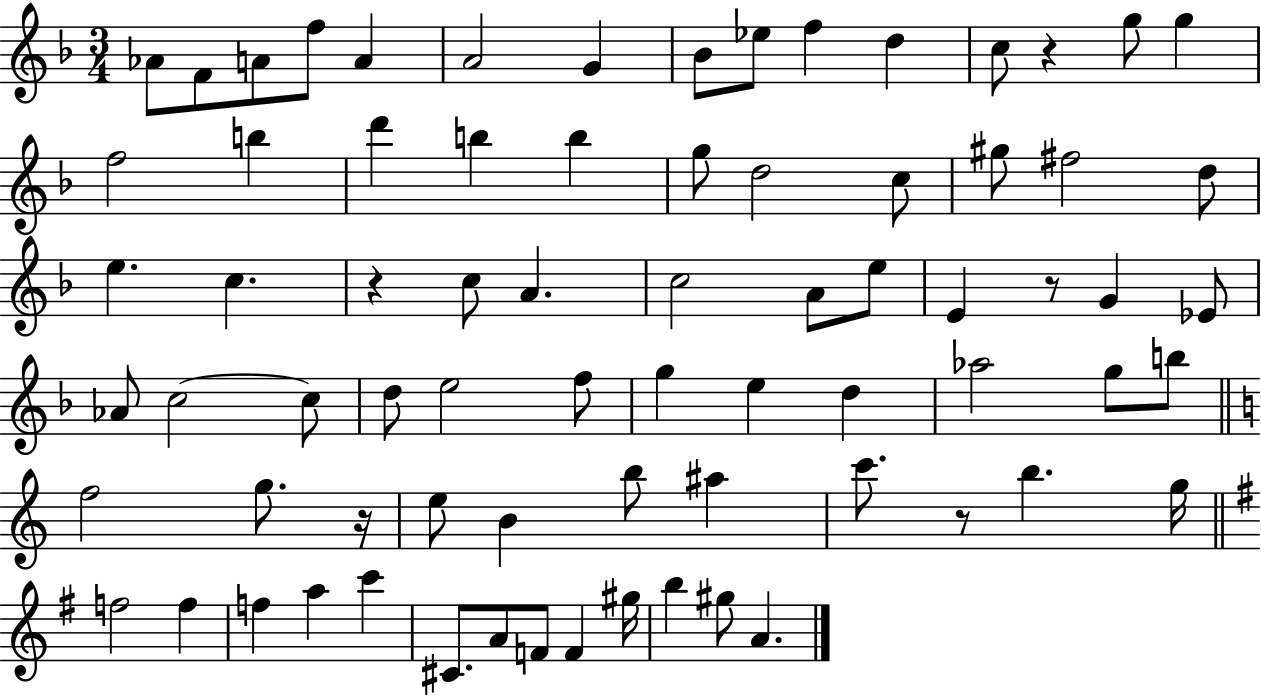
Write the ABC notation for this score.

X:1
T:
M:3/4
L:1/8
K:F
_A F =A f =A2 | A4 G2 | B _e f2 d2 | c z2 g g2 |
f4 =b2 | d'2 =b2 =b2 | g d4 c | ^g ^f4 d |
e3 c3 | z2 c A3 | c4 A e | E2 z G2 _E |
_A c4- c | d e4 f | g2 e2 d2 | _a4 g =b ||
K:Am
f4 g3/2 z/2 | e B2 b ^a2 | c'3/2 z b3 g/2 ||
K:G
=f4 =f2 | =f2 a2 c'2 | ^C3/2 A =F =F2 ^g/2 | b2 ^g A3 |]